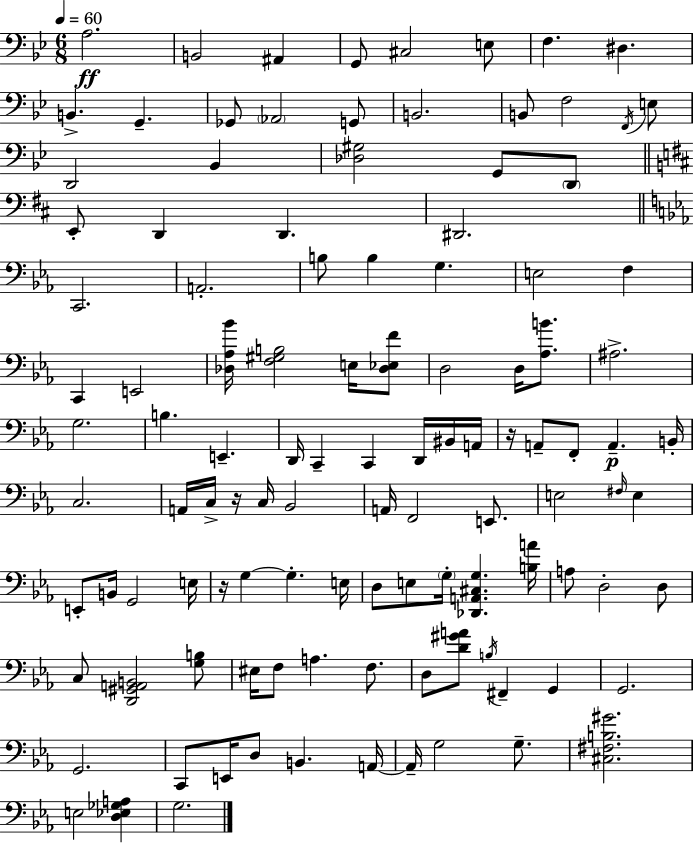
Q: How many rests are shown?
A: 3